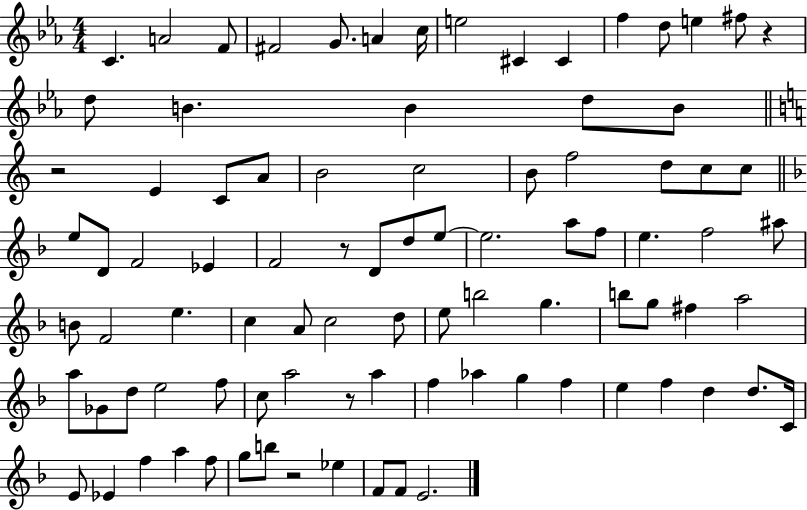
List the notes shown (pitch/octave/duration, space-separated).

C4/q. A4/h F4/e F#4/h G4/e. A4/q C5/s E5/h C#4/q C#4/q F5/q D5/e E5/q F#5/e R/q D5/e B4/q. B4/q D5/e B4/e R/h E4/q C4/e A4/e B4/h C5/h B4/e F5/h D5/e C5/e C5/e E5/e D4/e F4/h Eb4/q F4/h R/e D4/e D5/e E5/e E5/h. A5/e F5/e E5/q. F5/h A#5/e B4/e F4/h E5/q. C5/q A4/e C5/h D5/e E5/e B5/h G5/q. B5/e G5/e F#5/q A5/h A5/e Gb4/e D5/e E5/h F5/e C5/e A5/h R/e A5/q F5/q Ab5/q G5/q F5/q E5/q F5/q D5/q D5/e. C4/s E4/e Eb4/q F5/q A5/q F5/e G5/e B5/e R/h Eb5/q F4/e F4/e E4/h.